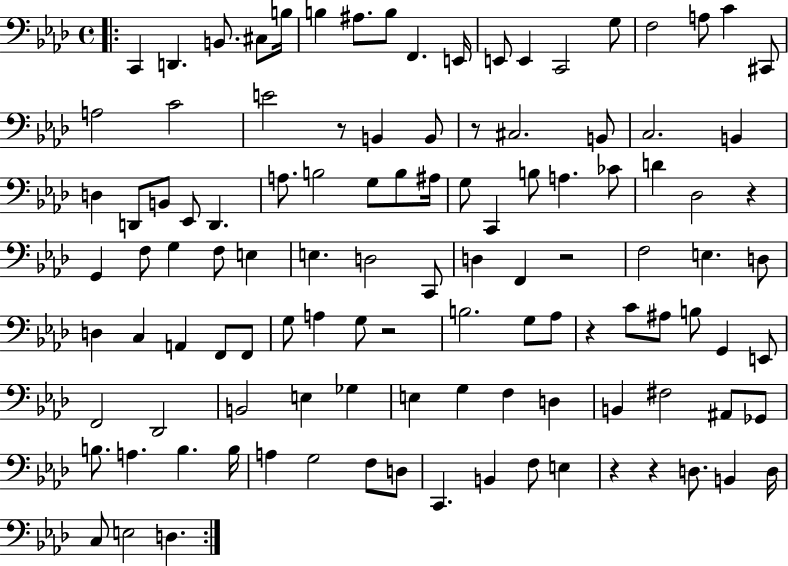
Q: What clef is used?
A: bass